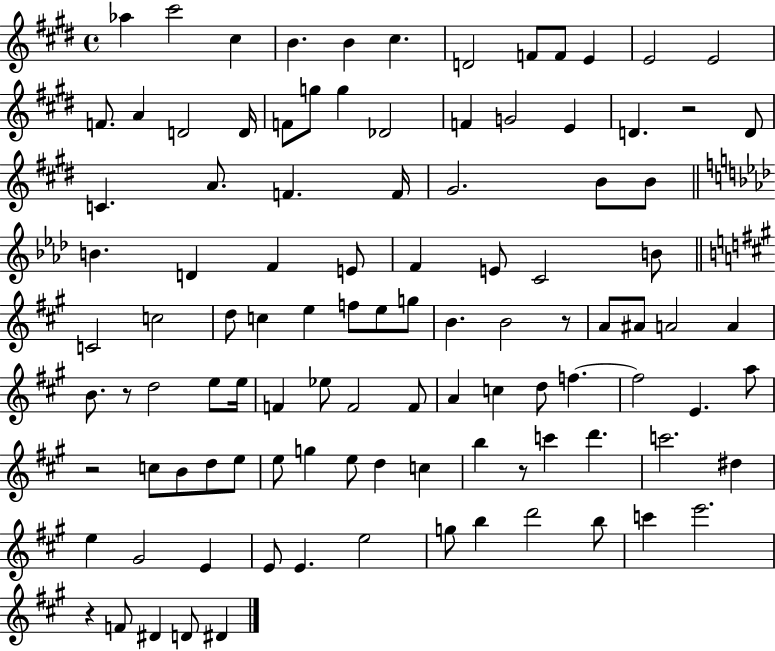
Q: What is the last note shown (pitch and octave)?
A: D#4